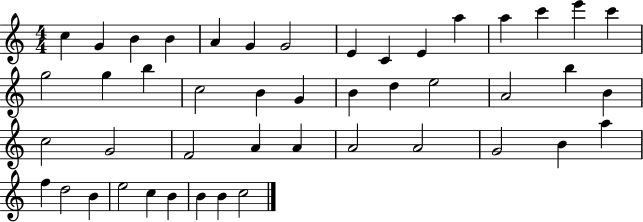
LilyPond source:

{
  \clef treble
  \numericTimeSignature
  \time 4/4
  \key c \major
  c''4 g'4 b'4 b'4 | a'4 g'4 g'2 | e'4 c'4 e'4 a''4 | a''4 c'''4 e'''4 c'''4 | \break g''2 g''4 b''4 | c''2 b'4 g'4 | b'4 d''4 e''2 | a'2 b''4 b'4 | \break c''2 g'2 | f'2 a'4 a'4 | a'2 a'2 | g'2 b'4 a''4 | \break f''4 d''2 b'4 | e''2 c''4 b'4 | b'4 b'4 c''2 | \bar "|."
}